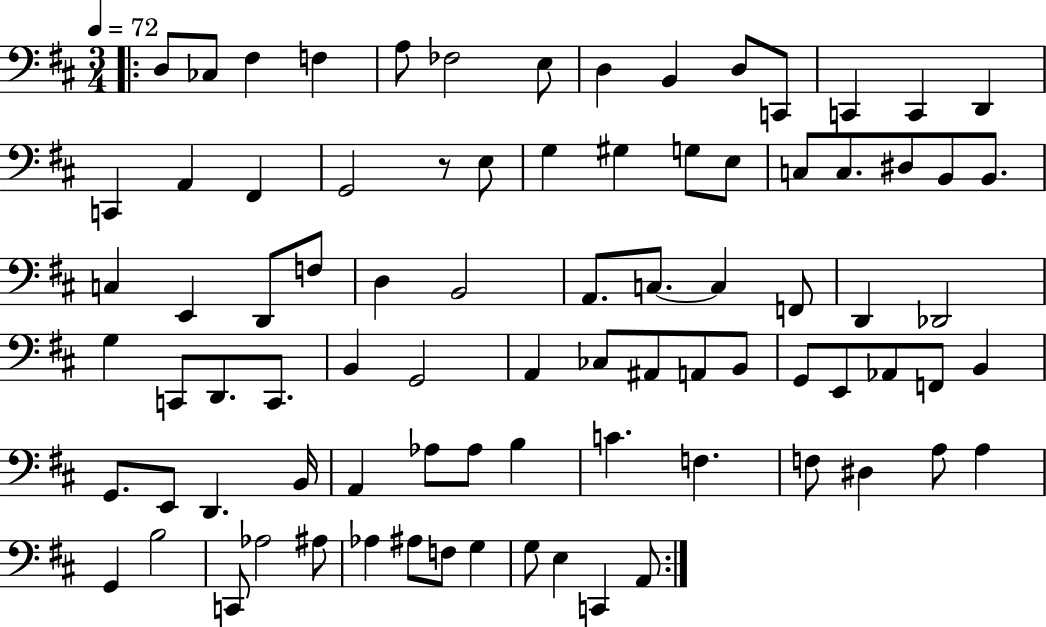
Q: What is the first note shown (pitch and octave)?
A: D3